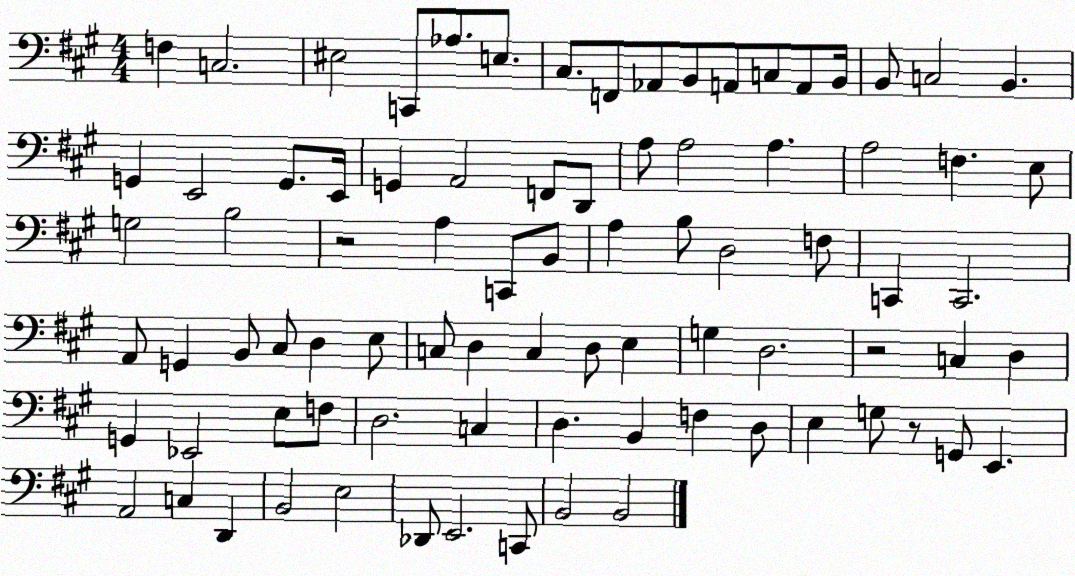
X:1
T:
M:4/4
L:1/8
K:A clef=bass
=F,2 =C,6 | ^E,4 =C,, _A,3/2 =E,3/2 | C,3/2 =F,, _A,, B,, =A,, =C, =A,, B,,/2 | B,, =C,4 B,,3 |
=G,,2 E,,4 =G,,3/2 E,,/2 | =G,,2 A,,4 =F,, D,, | A, A,4 A,3 | A,4 =F,3 E, |
=G,4 B,4 | z4 A,2 =C,, B,, | A,2 B, D,4 =F, | =C,,2 =C,,6 |
A,, =G,,2 B,, C, D,2 E, | =C, D,2 =C,2 D, E,2 | =G,2 D,6 | z4 =C,2 D,2 |
=G,,2 _E,,4 =E, =F, | D,6 =C,2 | D,3 B,,2 =F,2 D, | E,2 =G, z =G,, E,,3 |
A,,4 =C,2 D,,2 | B,,4 E,4 | _D,, E,,6 =C,, | B,,4 B,,4 |]